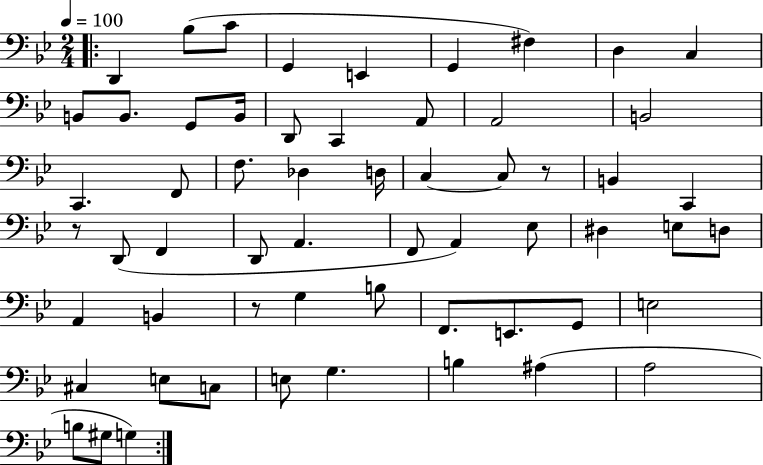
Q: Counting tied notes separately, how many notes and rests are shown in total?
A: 59